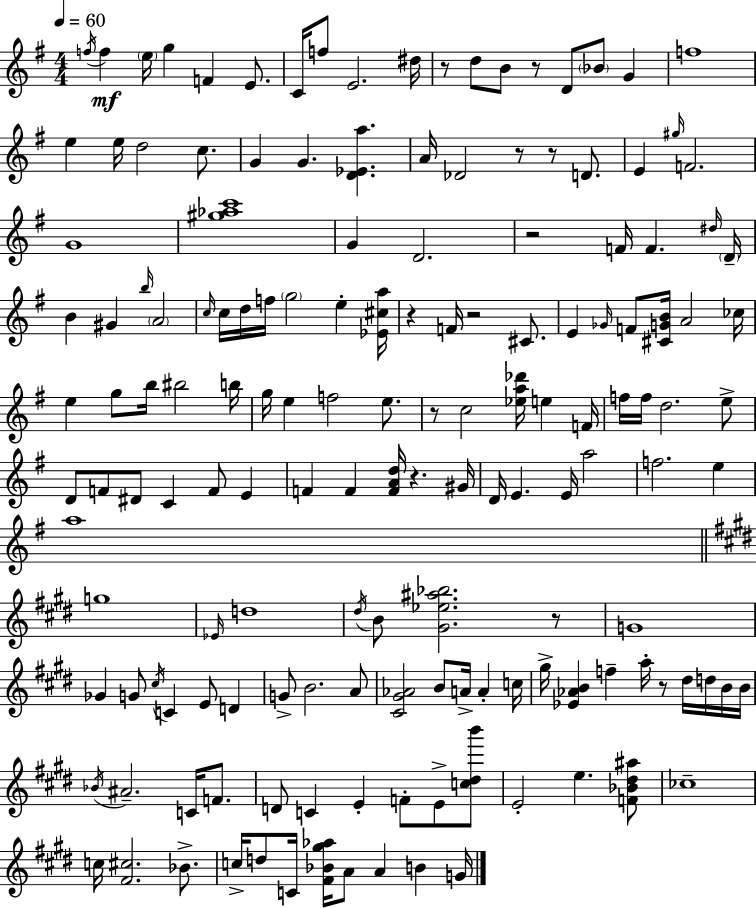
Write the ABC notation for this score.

X:1
T:
M:4/4
L:1/8
Q:1/4=60
K:G
{/=f/2} !mf!=f2 e/2 g2 =F2 E3/2 | C/2 =f E6 ^d/2 | z d B z D _B G2 | =f8 |
e2 e/2 d4 c3/2 | G2 G3 [D_Ea]3 | A/2 _D4 z z =D3/2 | E2 {^g/2} =F6 |
G8 | [^g_ac']8 | G2 D6 | z4 =F/2 =F3 {^d/2} !tenuto!=D/2 |
B2 ^G2 {b/2} A4 | {c/2} c/2 d/2 =f/2 g4 .e2 [_E^ca]/2 | z2 =F/2 z4 ^C3/2 | E2 {_G/2} =F [^C=GB]/2 A4 _c/2 |
e2 g b/2 ^b4 =b/2 | g/2 e2 =f4 e3/2 | z c4 [_ea_d']/2 =e2 =F/2 | =f/2 =f/2 d6 !accent!e |
D =F ^D C2 =F E2 | =F2 =F2 [=FAd]/2 z3 ^G/2 | D/2 E3 E/2 a4 | =f6 e2 |
a8 ||
K:E
=g8 | {_E/2} =d8 | {/d/2} B [G_e^a_b]6 z | =G8 |
_G2 =G {/c/2} =C2 E =D2 | !accent!=G B6 A | [CG_A]4 B !accent!=A/2 .=A2 =c/2 | !accent!g/2 [_E_AB]2 !tenuto!=f2 .=a/2 z d/2 =d/2 B/2 B/2 |
{/_B/2} !tenuto!^A6 =C/2 =F3/2 | =D =C2 .E2 .=F !accent!E [=c^db'] | .E4 e3 [=F_Bd^a] | !tenuto!_c8 |
=c/2 [F^c]6 !accent!_B3/2 | !accent!=c/2 =d =C/2 [F_Bg_a]/2 =A =A2 =B2 =G/2 |]